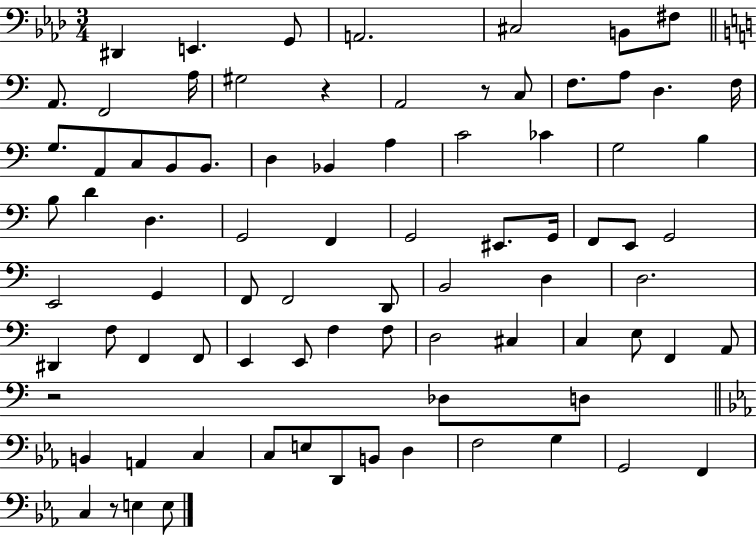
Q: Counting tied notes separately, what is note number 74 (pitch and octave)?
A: G3